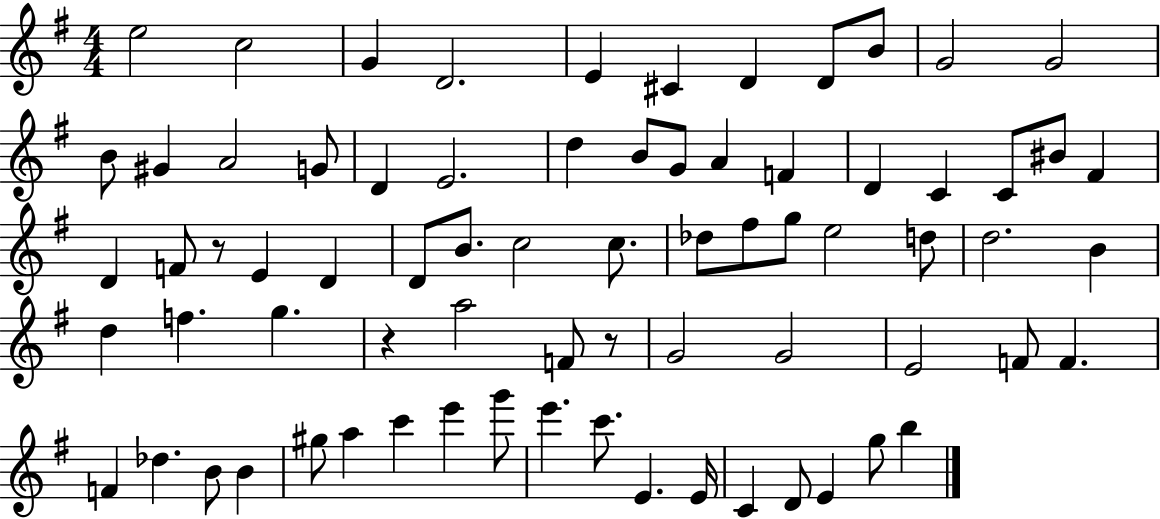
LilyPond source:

{
  \clef treble
  \numericTimeSignature
  \time 4/4
  \key g \major
  e''2 c''2 | g'4 d'2. | e'4 cis'4 d'4 d'8 b'8 | g'2 g'2 | \break b'8 gis'4 a'2 g'8 | d'4 e'2. | d''4 b'8 g'8 a'4 f'4 | d'4 c'4 c'8 bis'8 fis'4 | \break d'4 f'8 r8 e'4 d'4 | d'8 b'8. c''2 c''8. | des''8 fis''8 g''8 e''2 d''8 | d''2. b'4 | \break d''4 f''4. g''4. | r4 a''2 f'8 r8 | g'2 g'2 | e'2 f'8 f'4. | \break f'4 des''4. b'8 b'4 | gis''8 a''4 c'''4 e'''4 g'''8 | e'''4. c'''8. e'4. e'16 | c'4 d'8 e'4 g''8 b''4 | \break \bar "|."
}